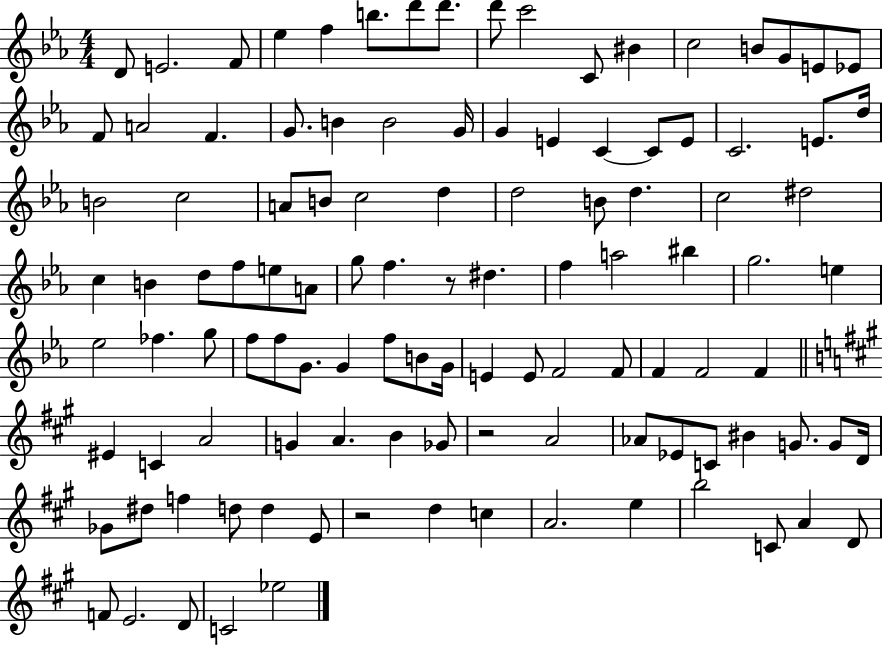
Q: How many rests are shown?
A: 3